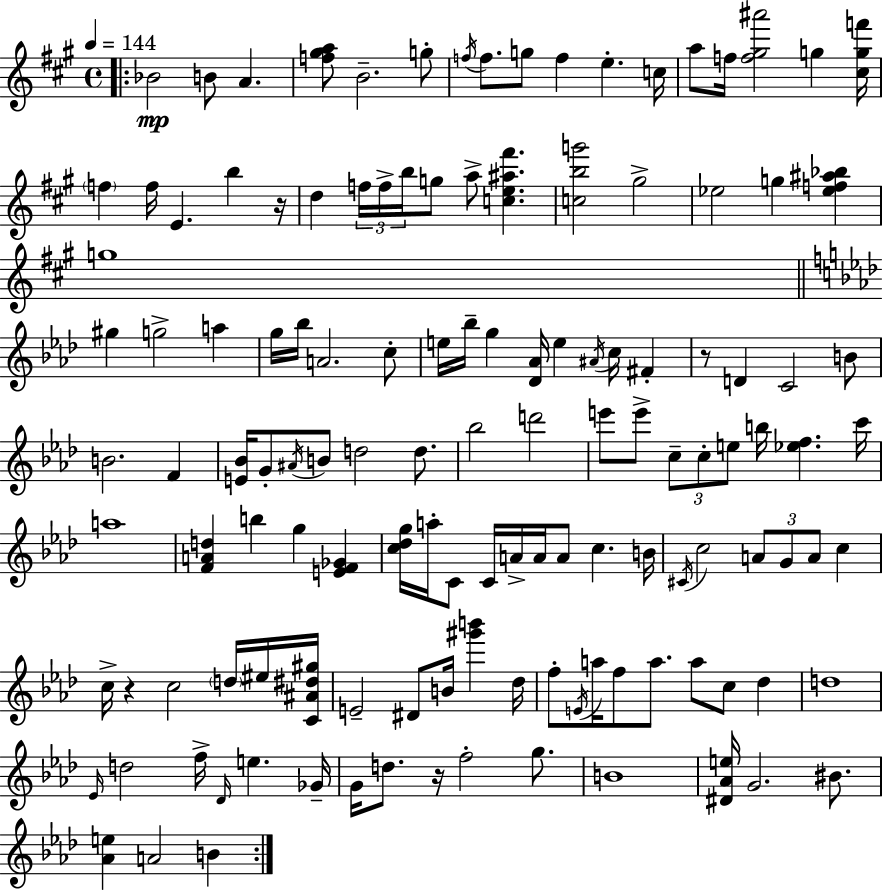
X:1
T:
M:C
L:1/8
Q:1/4=144
K:A
|: !mp!_B4 =B A3 | [=fga] !tenuto!B6 .=g | {/=f/2} =f3/2 =g =f2 .e3 =c/2 | a =f/2 [=fg^a']4 =g2 [c=g=f']/2 |
=f2 =f/2 E3 b2 z/2 | d2 (3=f/2 !accent!=f/2 b/2 =g !accent!a [=ce^a^f']3 | [=cb=g']4 !accent!^g4 | _e4 =g2 [_e=f^a_b]2 |
=g8 ||
K:Ab
^g2 !accent!=g4 =a2 | g/2 b/2 =A6 .c | =e/2 !tenuto!b/2 g2 [DA]/2 =e2 {/^A/2} c/2 .^F2 | z =D2 C4 =B |
=B6 F2 | [=EB]/2 .G {/^A/2} =B =d4 =d3/2 | b4 =d'4 | =e' !accent!=e' (3!tenuto!c .c =e =b/2 [_ef]3 c'/2 |
=a8 | [F=A=d]2 =b2 g2 [=EF_G]2 | [cdg]/2 .=a/2 C C/2 !accent!=A/2 =A/2 =A c3 =B/2 | {/^C/2} =c4 (3=A G =A =c2 |
!accent!c/2 z2 c4 =d/2 ^e/2 [C^A^d^g]/2 | !tenuto!=E4 ^D =B/2 [^g'=b']2 _d/2 | .f {/=E/2} =a/2 f =a3/2 =a c d2 | =d8 |
{E/2} =d4 !accent!f/2 {_D/2} =e3 !tenuto!_G/2 | G/2 =d3/2 z/2 .f4 g3/2 | =B8 | [^DA=e]/2 G6 ^B3/2 |
[A=e]2 =A4 =B2 :|